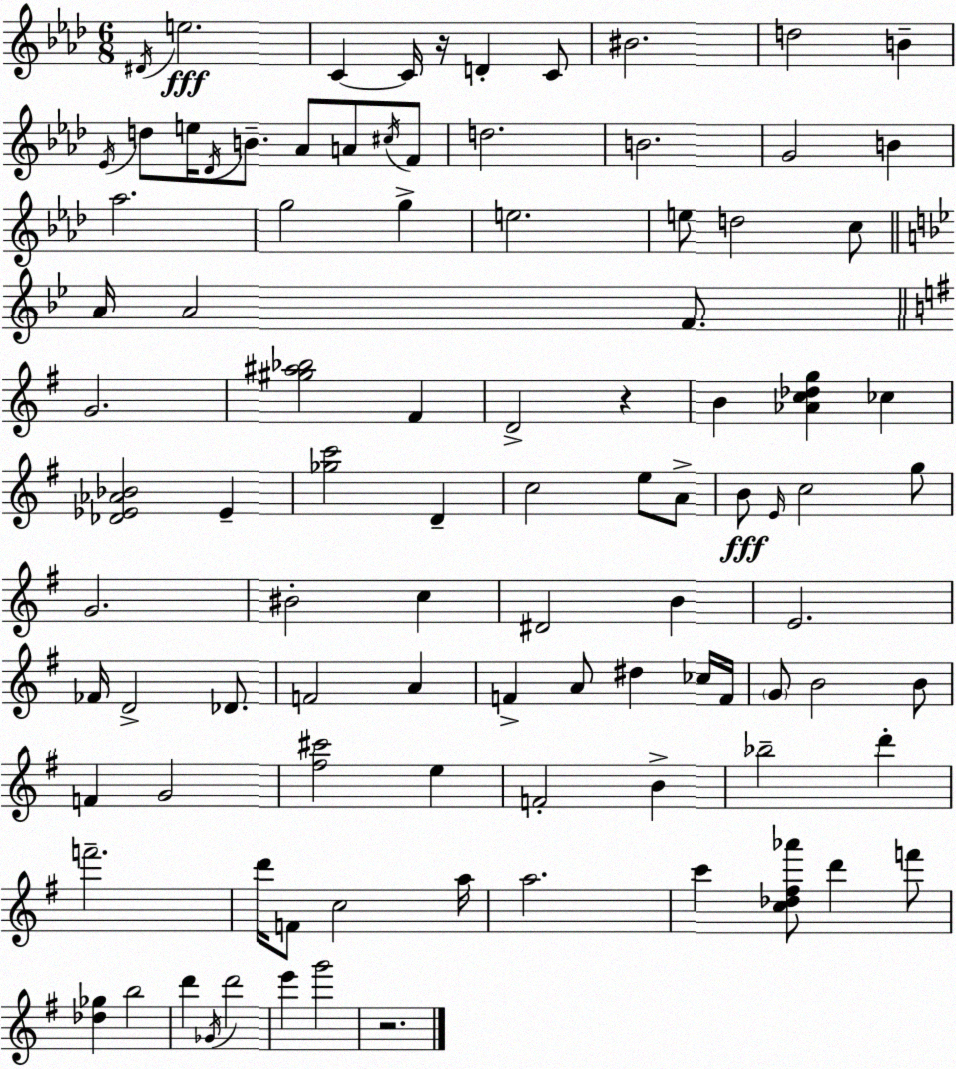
X:1
T:
M:6/8
L:1/8
K:Ab
{/^D/2} !fff!=e6 | C2- C/2 z/2 .=D2 C | ^B6 | =d4 !tenuto!=B2 |
{/E/2} =d =e/2 {/_D/2} !tenuto!=B3/2 A =A {/^c/2} F | =d6 | =B6 | G4 =B2 |
a6 | g4 !accent!g2 | =e6 | =e =d4 c ||
K:Bb
A/2 A4 F3/2 ||
K:Em
G6 | [^g^a_b]4 F2 | !accent!D4 z2 | B2 [_Ac_dg]2 _c2 |
[_D_E_A_B]4 !tenuto!_E2 | [_gc']4 !tenuto!D2 | c4 e !accent!A | !fff!B {E/2} c4 g |
G6 | .^B4 c2 | ^D4 B2 | E6 |
_F/2 !accent!D4 _D3/2 | =F4 A2 | !accent!=F2 A ^d2 _c/2 =F/2 | G B4 B |
=F2 G4 | [f^c']4 e2 | .=F4 !accent!B2 | !tenuto!_b4 .d'2 |
!tenuto!=f'6 | d'/2 =F c4 a/2 | a6 | c'2 [c_df_a'] =d'2 =f' |
[_d_g]2 b4 | d'2 {/_G/2} d'4 | e'2 g'4 | z6 |]